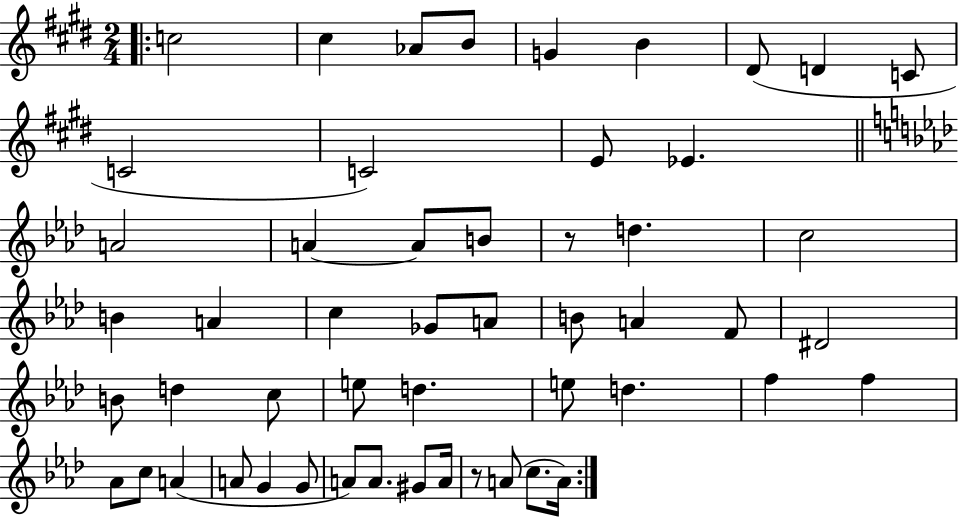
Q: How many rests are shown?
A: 2